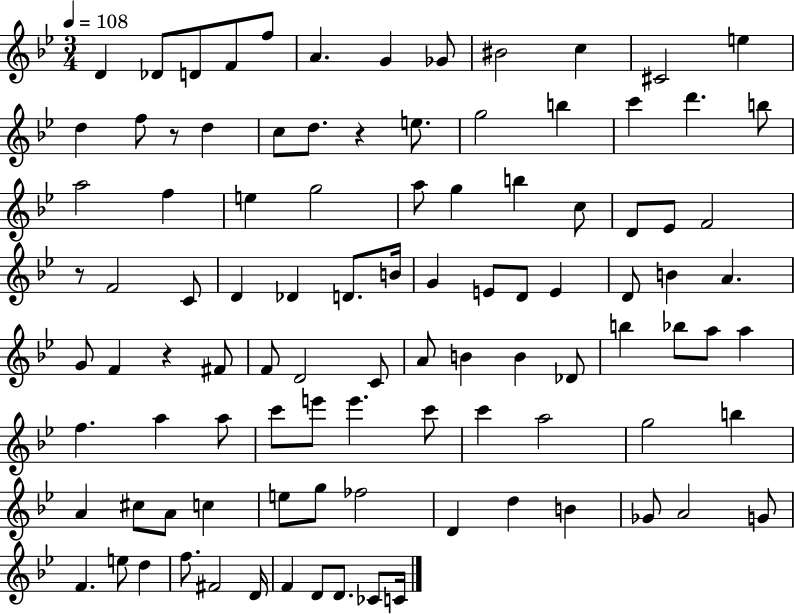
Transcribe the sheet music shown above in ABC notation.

X:1
T:
M:3/4
L:1/8
Q:1/4=108
K:Bb
D2 _D =D F f | A3 G2 _G | ^B4 c2 | ^C4 =e2 |
d2 f z d2 | c d3/2 z2 =e3/2 | g4 =b2 | c'2 d'3 =b |
a4 f2 | =e2 g4 | a g2 =b2 c | D E F4 |
z F4 C | D2 _D2 =D3/2 =B/2 | G2 =E D =E2 | D =B2 A3 |
G F2 z2 ^F | F D4 C | A =B2 =B2 _D | =b2 _b a a2 |
f3 a2 a | c' =e' =e'3 c' | c'2 a4 | g4 =b2 |
A2 ^c A =c2 | =e g _f4 | D2 d2 =B2 | _G A4 =G |
F3 =e d2 | f3/2 ^F4 D/2 | F2 D D3/2 _C =C/2 |]